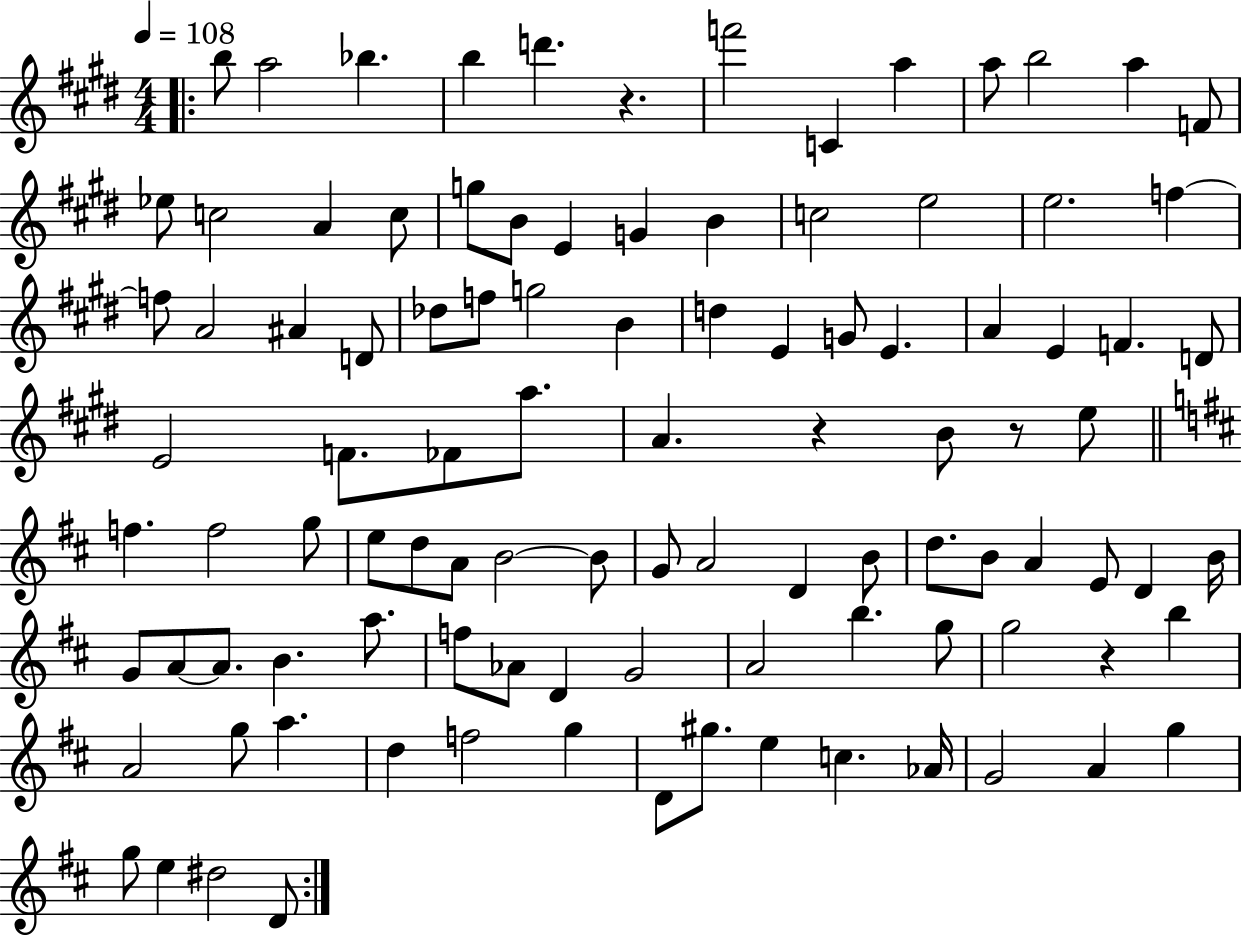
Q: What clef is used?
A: treble